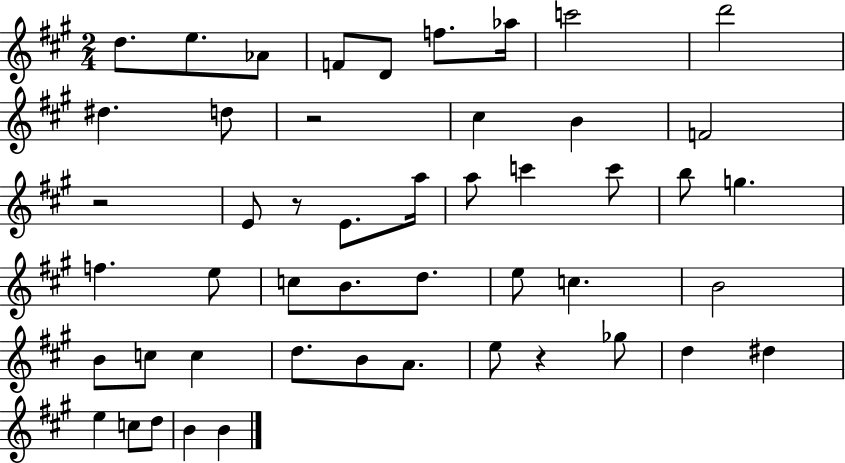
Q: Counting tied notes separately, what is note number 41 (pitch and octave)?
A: E5